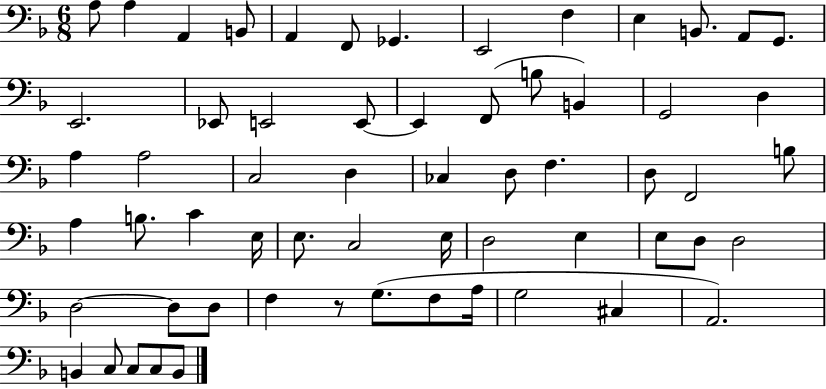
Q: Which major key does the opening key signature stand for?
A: F major